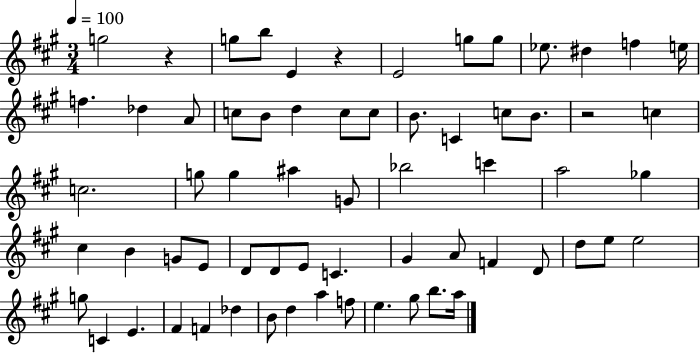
X:1
T:
M:3/4
L:1/8
Q:1/4=100
K:A
=g4 z2 | =g b E2 z2 | E4 =g =g | _e3/2 ^d2 =f2 =e/2 |
=f3 _d2 A | =c B d2 =c =c | B3/2 =C2 =c B3/2 | z4 =c2 |
=c6 | =g =g2 ^a2 =G | _b4 =c'2 | a4 _g2 |
c2 B2 =G E | D D E =C3 | G2 A =F2 D | d e e4 |
=g =C2 E3 | F2 =F2 _d2 | B d2 a2 =f | e3 g b3/2 a/2 |]